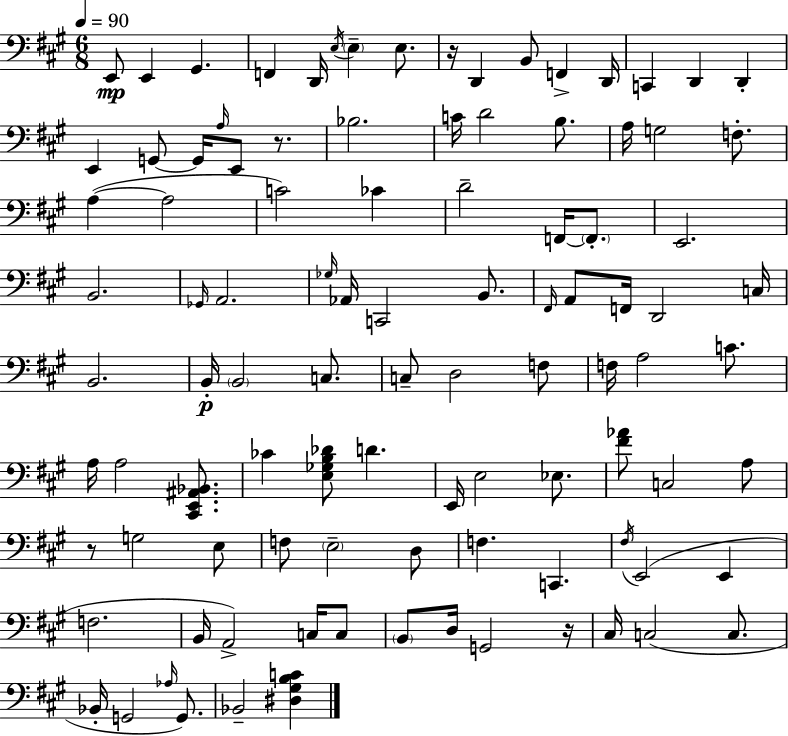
E2/e E2/q G#2/q. F2/q D2/s {E3/s} E3/q E3/e. R/s D2/q B2/e F2/q D2/s C2/q D2/q D2/q E2/q G2/e G2/s {A3/s} E2/e R/e. Bb3/h. C4/s D4/h B3/e. A3/s G3/h F3/e. A3/q A3/h C4/h Cb4/q D4/h F2/s F2/e. E2/h. B2/h. {Gb2/s} A2/h. {Gb3/s} Ab2/s C2/h B2/e. {F#2/s} A2/e F2/s D2/h C3/s B2/h. B2/s B2/h C3/e. C3/e D3/h F3/e F3/s A3/h C4/e. A3/s A3/h [C#2,E2,A#2,Bb2]/e. Cb4/q [E3,Gb3,B3,Db4]/e D4/q. E2/s E3/h Eb3/e. [F#4,Ab4]/e C3/h A3/e R/e G3/h E3/e F3/e E3/h D3/e F3/q. C2/q. {F#3/s} E2/h E2/q F3/h. B2/s A2/h C3/s C3/e B2/e D3/s G2/h R/s C#3/s C3/h C3/e. Bb2/s G2/h {Ab3/s} G2/e. Bb2/h [D#3,G#3,B3,C4]/q